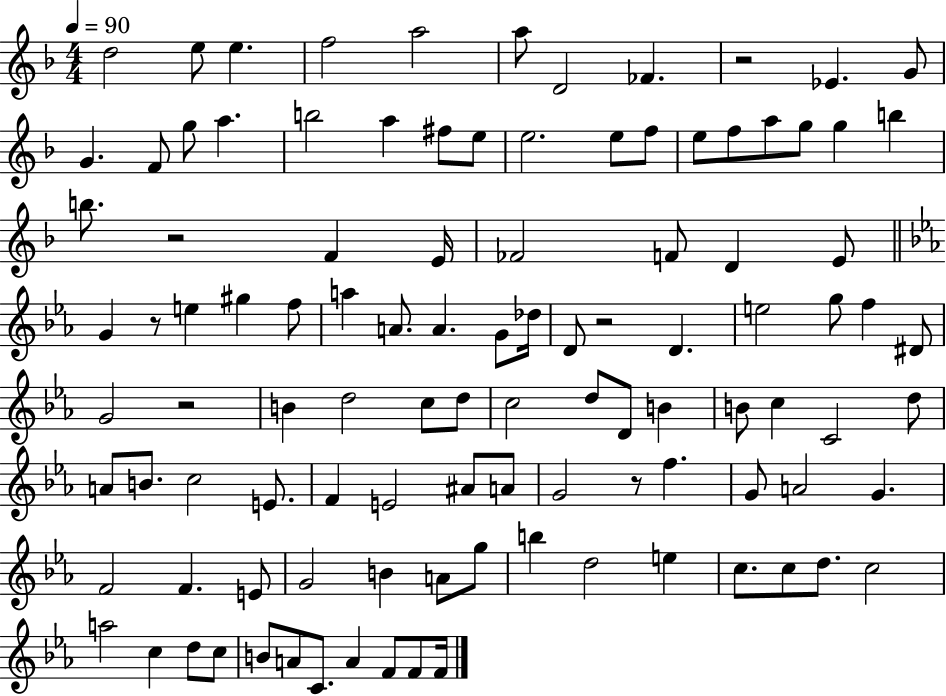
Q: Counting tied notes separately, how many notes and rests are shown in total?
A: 106